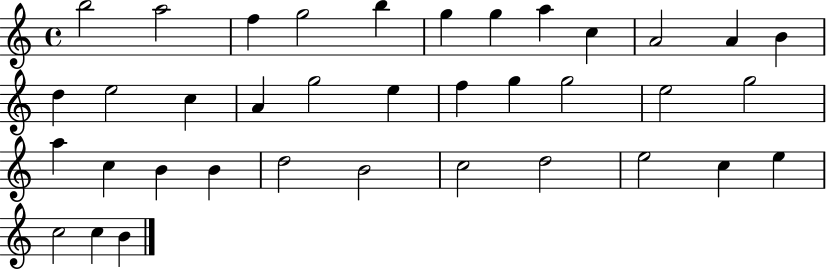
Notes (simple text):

B5/h A5/h F5/q G5/h B5/q G5/q G5/q A5/q C5/q A4/h A4/q B4/q D5/q E5/h C5/q A4/q G5/h E5/q F5/q G5/q G5/h E5/h G5/h A5/q C5/q B4/q B4/q D5/h B4/h C5/h D5/h E5/h C5/q E5/q C5/h C5/q B4/q